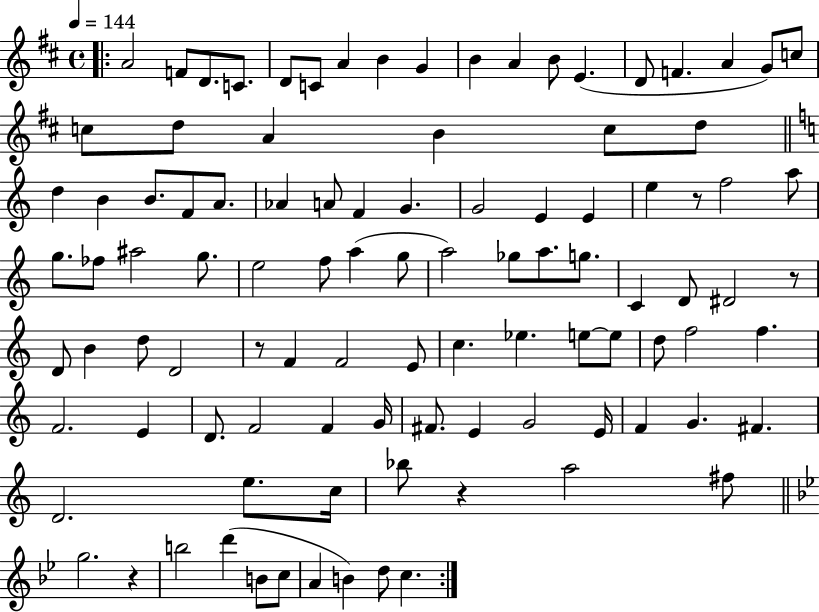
A4/h F4/e D4/e. C4/e. D4/e C4/e A4/q B4/q G4/q B4/q A4/q B4/e E4/q. D4/e F4/q. A4/q G4/e C5/e C5/e D5/e A4/q B4/q C5/e D5/e D5/q B4/q B4/e. F4/e A4/e. Ab4/q A4/e F4/q G4/q. G4/h E4/q E4/q E5/q R/e F5/h A5/e G5/e. Fb5/e A#5/h G5/e. E5/h F5/e A5/q G5/e A5/h Gb5/e A5/e. G5/e. C4/q D4/e D#4/h R/e D4/e B4/q D5/e D4/h R/e F4/q F4/h E4/e C5/q. Eb5/q. E5/e E5/e D5/e F5/h F5/q. F4/h. E4/q D4/e. F4/h F4/q G4/s F#4/e. E4/q G4/h E4/s F4/q G4/q. F#4/q. D4/h. E5/e. C5/s Bb5/e R/q A5/h F#5/e G5/h. R/q B5/h D6/q B4/e C5/e A4/q B4/q D5/e C5/q.